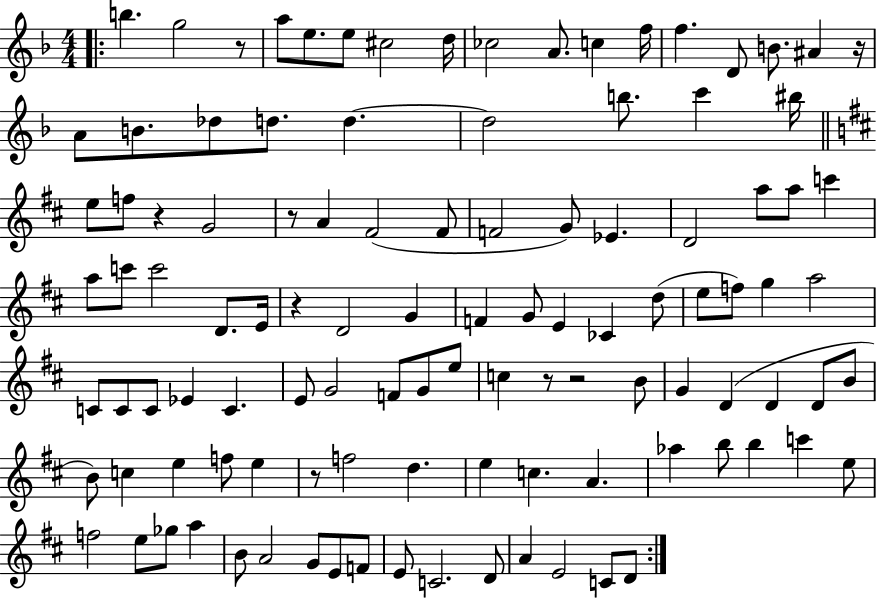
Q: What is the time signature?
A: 4/4